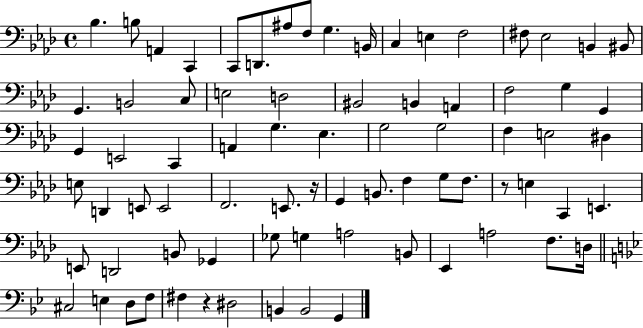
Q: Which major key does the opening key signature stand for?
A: Ab major